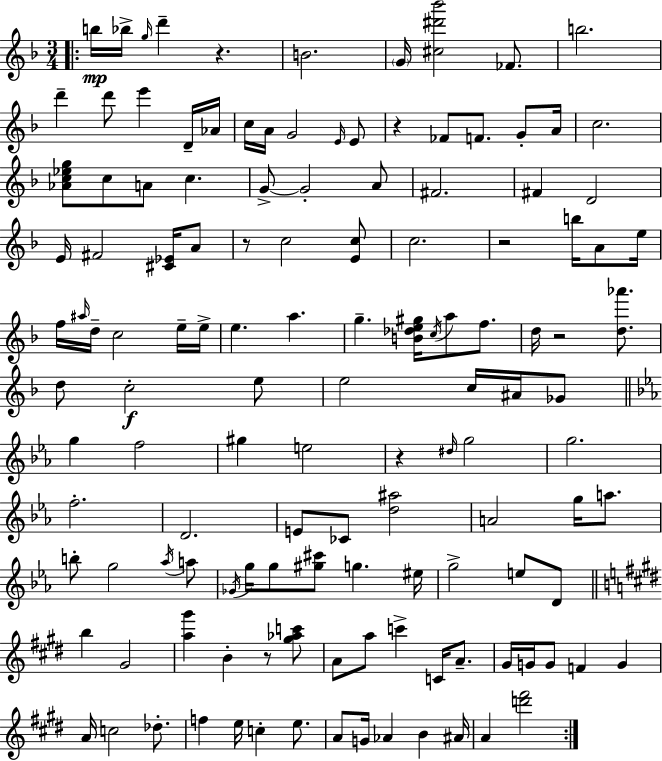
X:1
T:
M:3/4
L:1/8
K:F
|: !mp!=b/2 !accent!_b/2 {g/2} !tenuto!d'2 z3 | =B6 | G/2 [^c^d'b']4 _F3/2 | =b6 |
!tenuto!d'2 d' e'2 !tenuto!D/2 _A/2 | c/2 A/2 G4 {E/2} E | z2 _F =F3/2 .G A/2 | c6 |
[_Ac_eg] c =A c3 | !accent!G- .G4 A | ^F6 | ^F2 D4 |
E/2 ^F4 [^C_E]/2 A | z c4 [Ec] | c6 | z4 =b/2 A e/2 |
f/2 {^a/2} !tenuto!d/2 c4 !tenuto!e/2 !accent!e/2 | e3 a3 | !tenuto!g3 [=B_de^g]/2 {/c/2} a f3/2 | d/2 z4 [d_a']3/2 |
d !f!.c4 e | e4 c/2 ^A/2 _G ||
K:Eb
g2 f4 | ^g2 =e4 | z2 {^d/2} g4 | g6 |
.f6 | D6 | =E _C [d^a]4 | =A4 g/2 =a3/2 |
.=b g4 {/a/2} =a | {/_G/2} =g/2 =g [^g^c'] =g3 ^e/2 | !accent!g4 =e D ||
K:E
b2 G4 | [ag']2 .B2 z [g_a=c'] | A a !accent!=c'2 =C/2 !tenuto!A3/2 | G/2 =G/2 =G =F2 =G2 |
A/2 =c4 ._d3/2 | =f2 e/2 .=c2 e3/2 | A =G/2 _A2 B2 ^A/2 | A2 [=d'f']4 :|